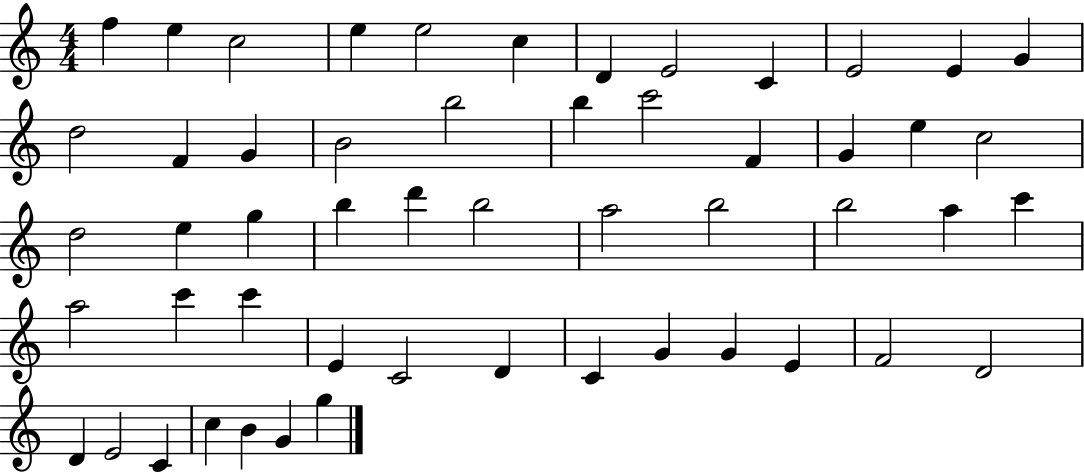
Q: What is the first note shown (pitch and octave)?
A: F5